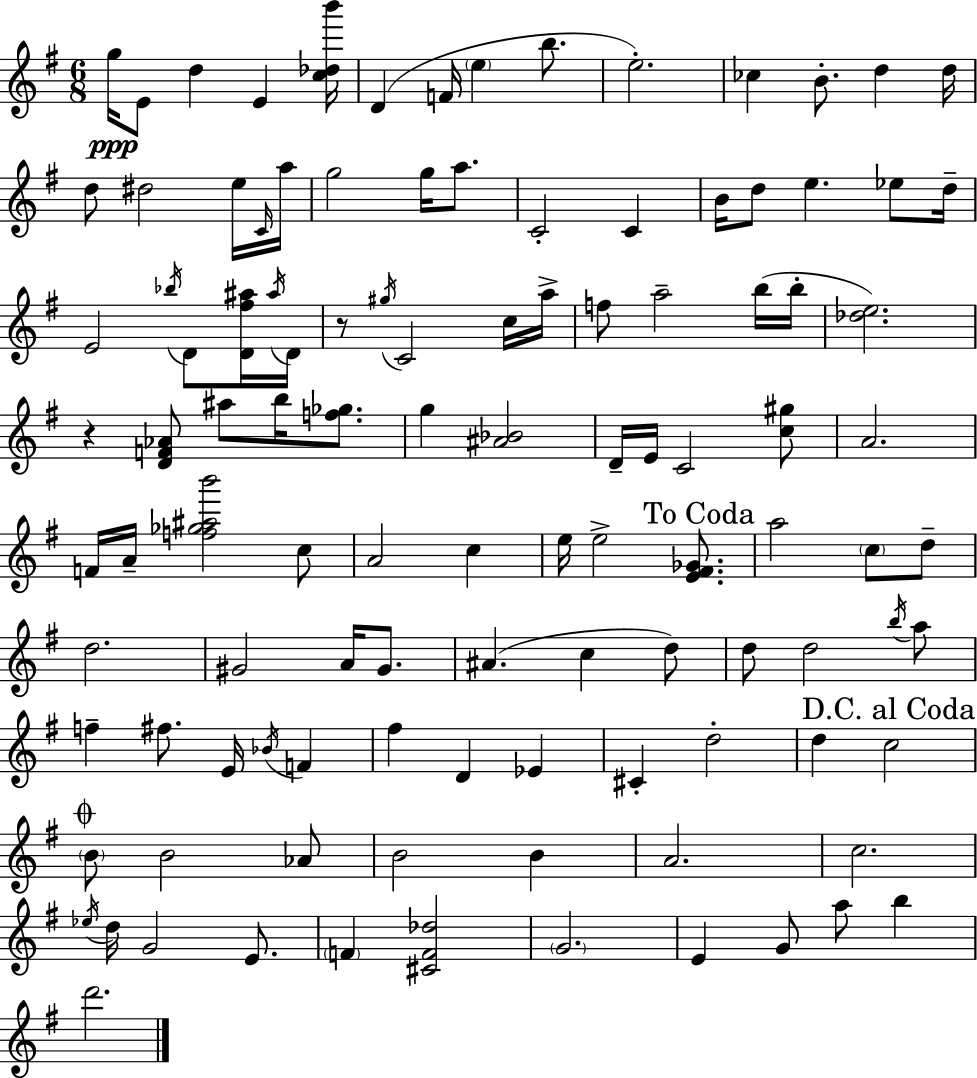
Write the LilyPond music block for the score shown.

{
  \clef treble
  \numericTimeSignature
  \time 6/8
  \key g \major
  g''16\ppp e'8 d''4 e'4 <c'' des'' b'''>16 | d'4( f'16 \parenthesize e''4 b''8. | e''2.-.) | ces''4 b'8.-. d''4 d''16 | \break d''8 dis''2 e''16 \grace { c'16 } a''16 | g''2 g''16 a''8. | c'2-. c'4 | b'16 d''8 e''4. ees''8 d''16-- | \break e'2 \acciaccatura { bes''16 } d'8 <d' fis'' ais''>16 \acciaccatura { ais''16 } d'16 | r8 \acciaccatura { gis''16 } c'2 c''16 a''16-> | f''8 a''2-- b''16( b''16-. | <des'' e''>2.) | \break r4 <d' f' aes'>8 ais''8 b''16 <f'' ges''>8. | g''4 <ais' bes'>2 | d'16-- e'16 c'2 <c'' gis''>8 | a'2. | \break f'16 a'16-- <f'' ges'' ais'' b'''>2 c''8 | a'2 c''4 | e''16 e''2-> <e' fis' ges'>8. | \once \override Score.RehearsalMark.break-visibility = #begin-of-line-invisible \once \override Score.RehearsalMark.self-alignment-X = #RIGHT \mark "To Coda" a''2 \parenthesize c''8 d''8-- | \break d''2. | gis'2 a'16 gis'8. | ais'4.( c''4 d''8) | d''8 d''2 \acciaccatura { b''16 } a''8 | \break f''4-- fis''8. e'16 \acciaccatura { bes'16 } f'4 | fis''4 d'4 ees'4 | cis'4-. d''2-. | d''4 c''2 | \break \once \override Score.RehearsalMark.break-visibility = #begin-of-line-invisible \once \override Score.RehearsalMark.self-alignment-X = #RIGHT \mark "D.C. al Coda" <>^\markup { \musicglyph "scripts.coda" } \parenthesize b'8 b'2 aes'8 | b'2 b'4 | a'2. | c''2. | \break \acciaccatura { ees''16 } d''16 g'2 e'8. | \parenthesize f'4 <cis' f' des''>2 | \parenthesize g'2. | e'4 g'8 a''8 b''4 | \break d'''2. | \bar "|."
}